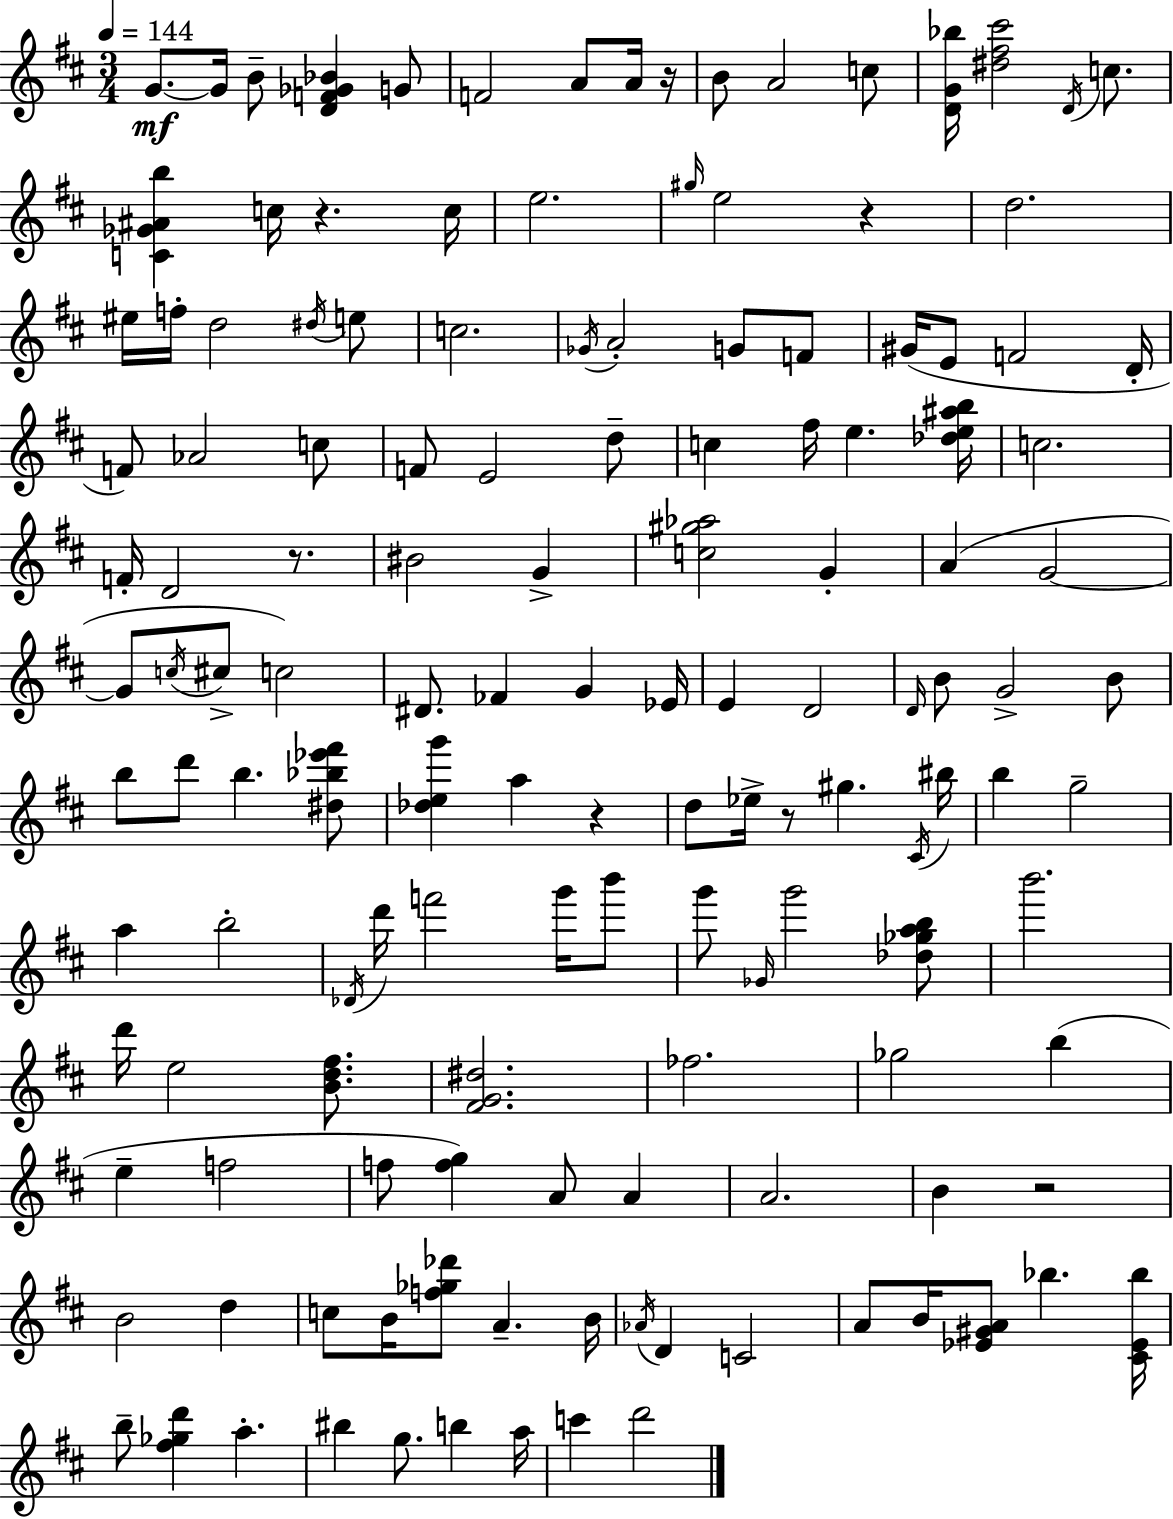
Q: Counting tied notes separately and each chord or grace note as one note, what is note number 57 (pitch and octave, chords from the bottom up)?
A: C5